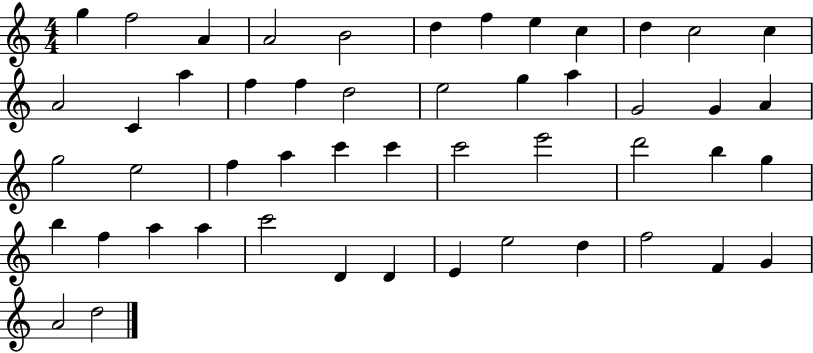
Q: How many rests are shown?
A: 0